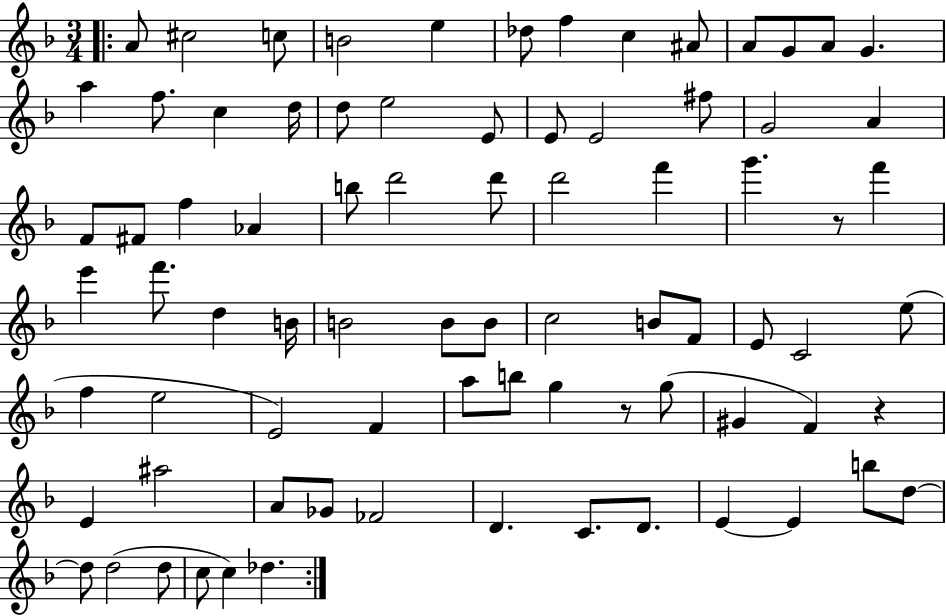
X:1
T:
M:3/4
L:1/8
K:F
|: A ^c4 =c | =B4 e2 | _d f2 c2 ^A | A G A G3 |
a2 f3/2 c2 d/2 | d e4 E | E E4 ^f | G4 A2 |
F ^F =f2 _A2 | =b d'4 d' | d'4 f'2 | g'3 z f'2 |
e'2 f'3/2 d2 =B/2 | =B4 =B =B | c4 =B F | E C4 (e |
f2 e4 | E4) F2 | a =b g2 z (g | ^G2 F2) z2 |
E2 ^a4 | A _G _F4 | D3 C3/2 D3/2 | E2- E2 =b d- |
d (d4 d | c c2) _d3 :|